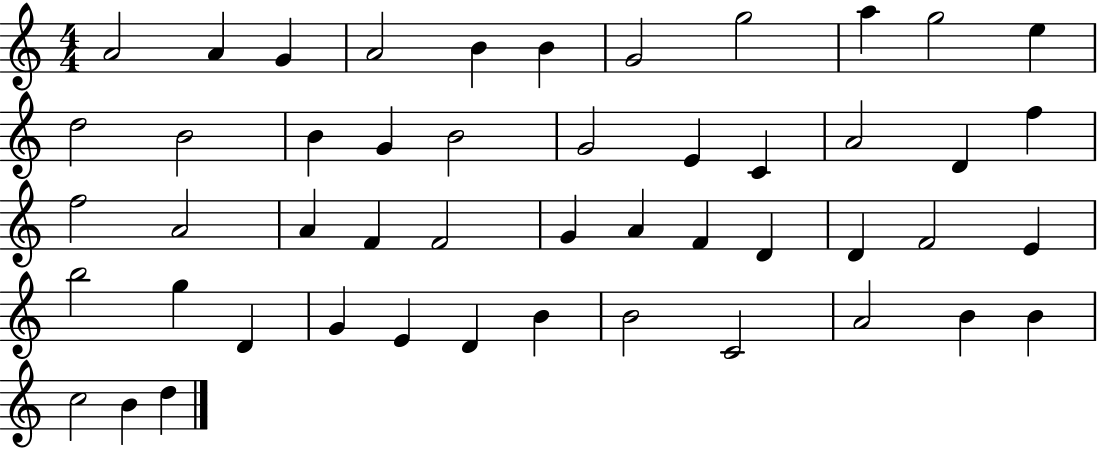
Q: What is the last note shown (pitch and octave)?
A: D5